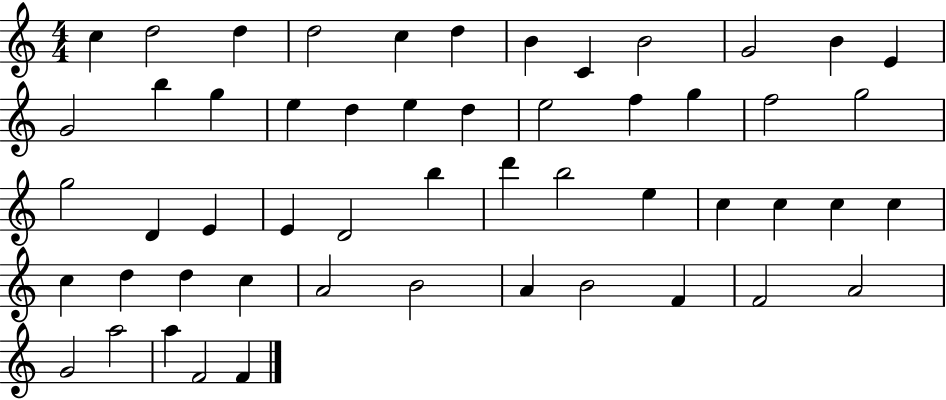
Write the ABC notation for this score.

X:1
T:
M:4/4
L:1/8
K:C
c2 d4 d2 | d4 c2 d2 | B2 C2 B4 | G4 B2 E2 |
G4 b2 g2 | e2 d2 e2 d2 | e4 f2 g2 | f4 g4 |
g4 D2 E2 | E2 D4 b2 | d'2 b4 e2 | c2 c2 c2 c2 |
c2 d2 d2 c2 | A4 B4 | A2 B4 F2 | F4 A4 |
G4 a4 | a2 F4 F2 |]